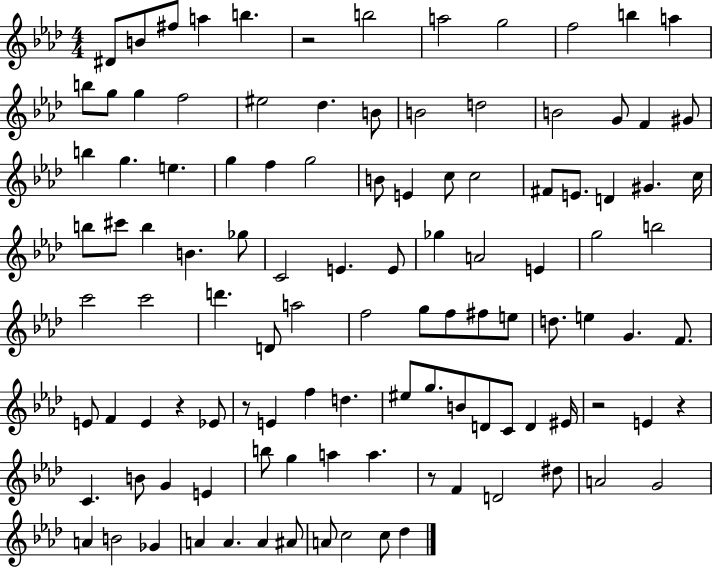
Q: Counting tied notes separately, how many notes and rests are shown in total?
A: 111